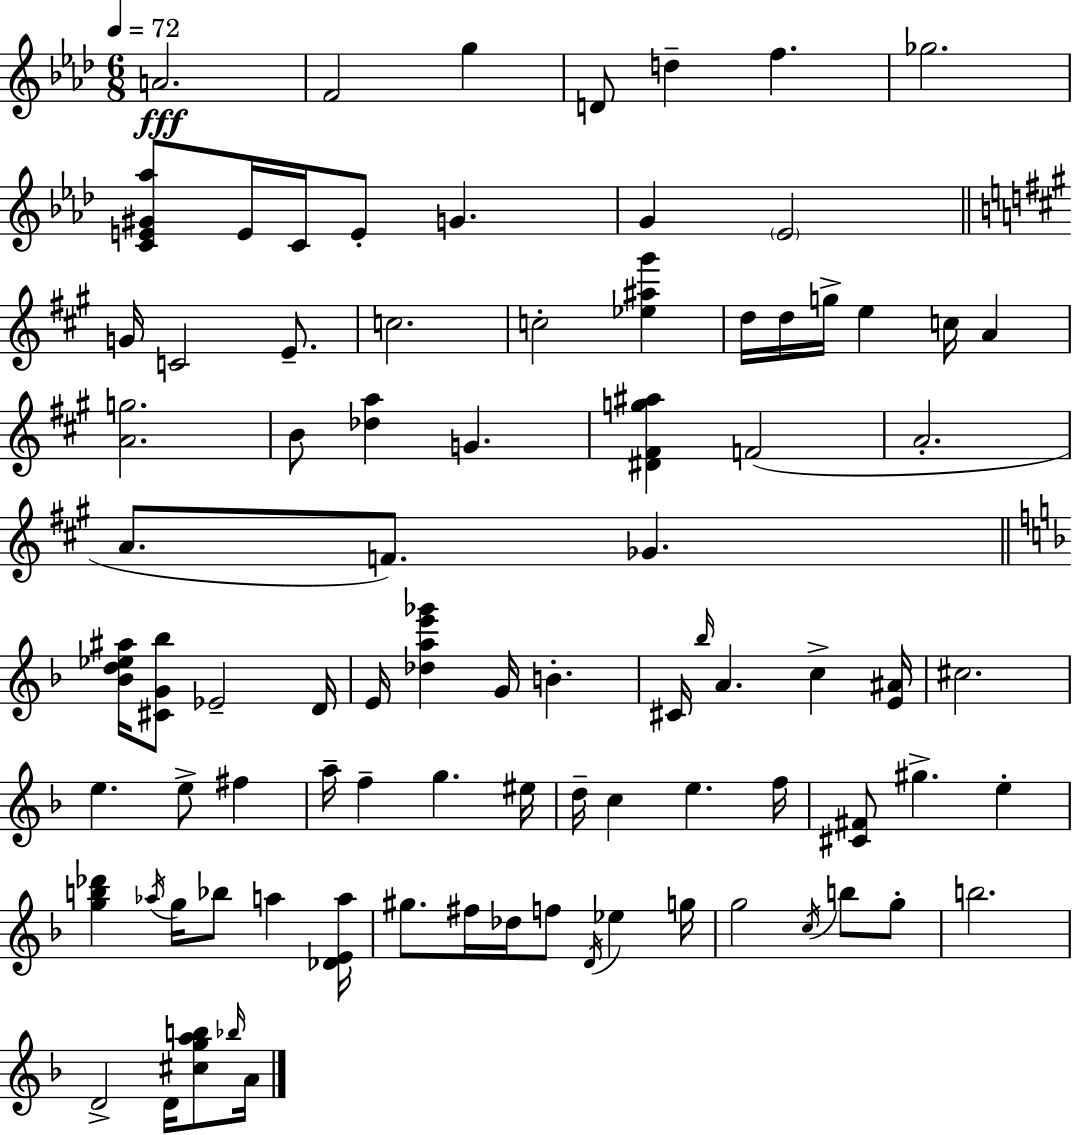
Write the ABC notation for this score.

X:1
T:
M:6/8
L:1/8
Q:1/4=72
K:Fm
!fff!=A6 | F4 g2 | =D !tenuto!=d2 f3 | _g6 |
[C=E^Ga] =E/2 C/2 .=E =G3 | G2 E4 ||
K:A
=G/2 =C4 !tenuto!E3/2 | =c6 | .=c4 [_e^ag']2 | d/2 d/2 !accent!=g/2 e2 =c/2 A2 |
[A=g]6 | B [_da]2 =G3 | [^DF=g^a]2 (=F4 | .A6 |
A3/2 =F3/2) _G3 ||
K:F
[Bd_e^a]/2 [^CGb] !tenuto!_E4 D/2 | E/2 [_dae'_g']2 =G/2 .=B3 | ^C/2 {b/2} A3 !accent!=c2 [E^A]/2 | ^c6 |
e3 !accent!e ^f2 | !tenuto!a/2 !tenuto!f2 g3 ^e/2 | !tenuto!d/2 c2 e3 f/2 | [^C^F] !accent!^g3 .e2 |
[g=b_d']2 {/_a/2} g/2 _b =a2 [_DE=a]/2 | ^g3/2 ^f/2 _d/2 =f {/=D/2} _e2 =g/2 | g4 {/c/2} =b .g | =b6 |
!accent!D4 D/2 [^cga=b] {_b/2} A/2 |]